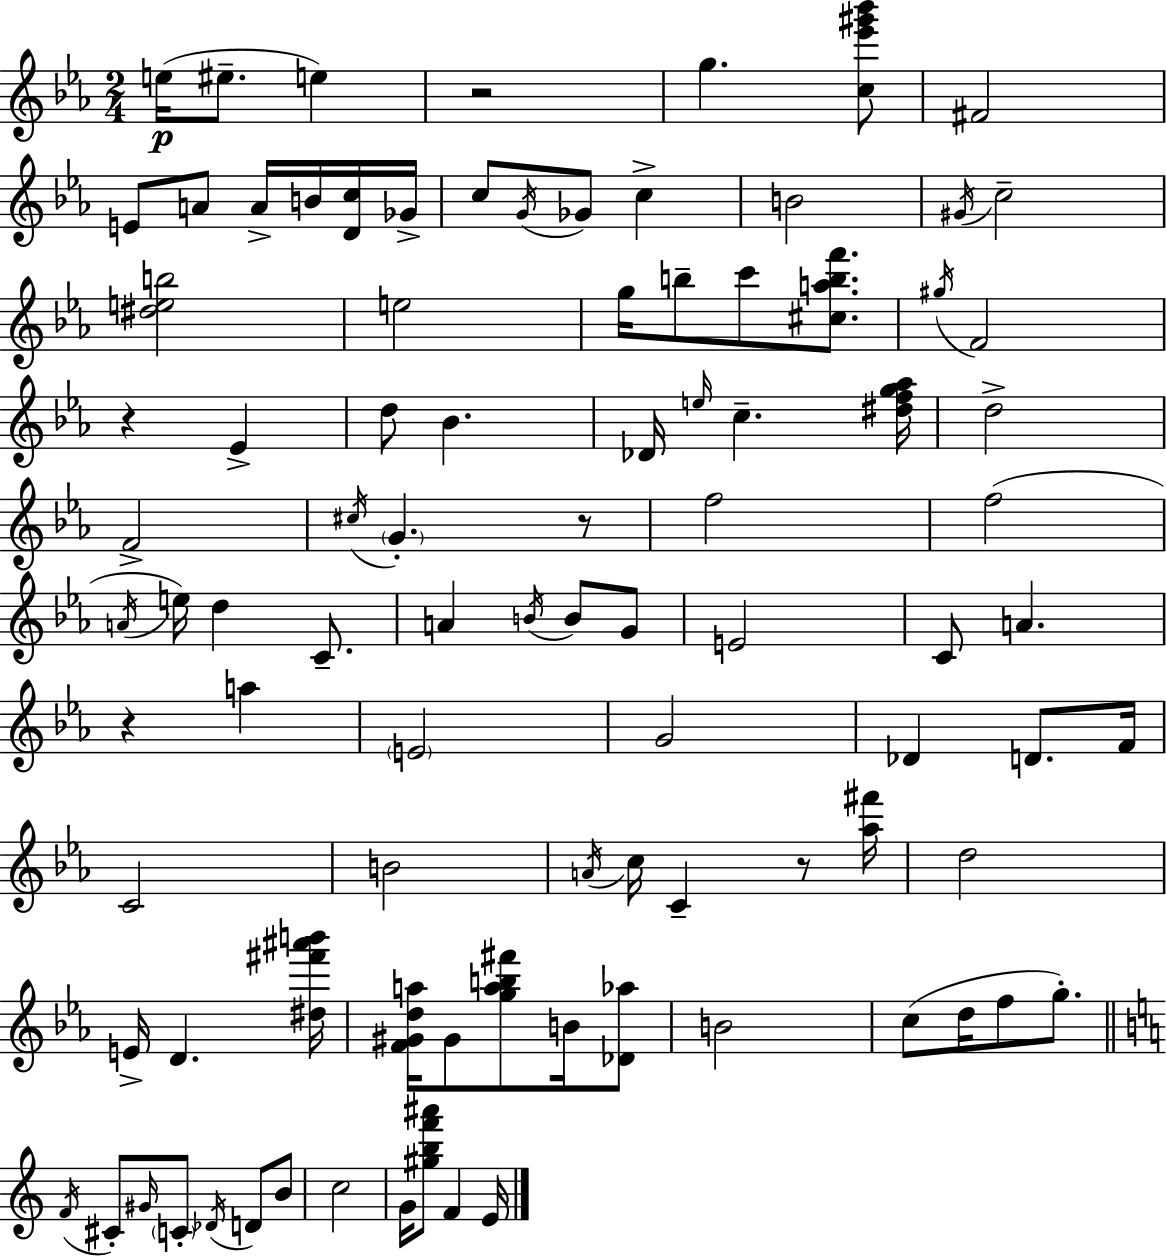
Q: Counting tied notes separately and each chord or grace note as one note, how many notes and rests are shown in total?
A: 94